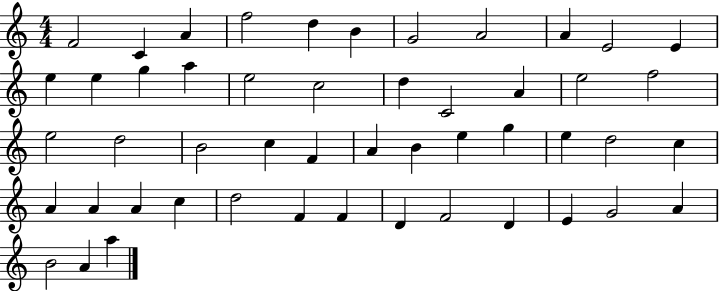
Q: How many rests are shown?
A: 0